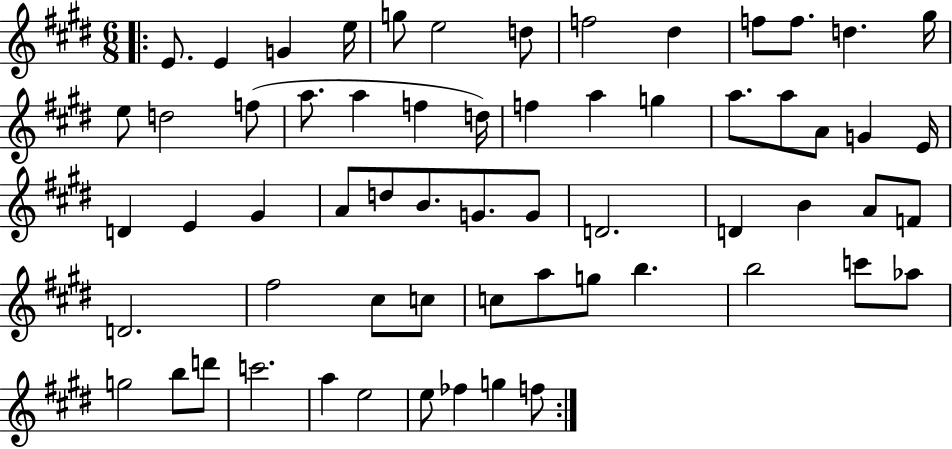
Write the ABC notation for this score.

X:1
T:
M:6/8
L:1/8
K:E
|: E3/2 E2 =G2 e/2 | =g e4 =d | =f4 d2 | =f =f3/2 =d3 g/2 |
e =d4 (=f | a3/2 a2 =f2 =d/2) | =f2 a2 =g2 | a3/2 a A =G2 E/2 |
=D2 E2 G2 | A =d B3/2 =G3/2 =G | =D6 | =D2 B2 A =F |
=D6 | f4 c =c | =c a =g b3 | b4 =c' _a |
=g4 b =d' | =c'6 | a2 e4 | e _f2 =g2 =f :|